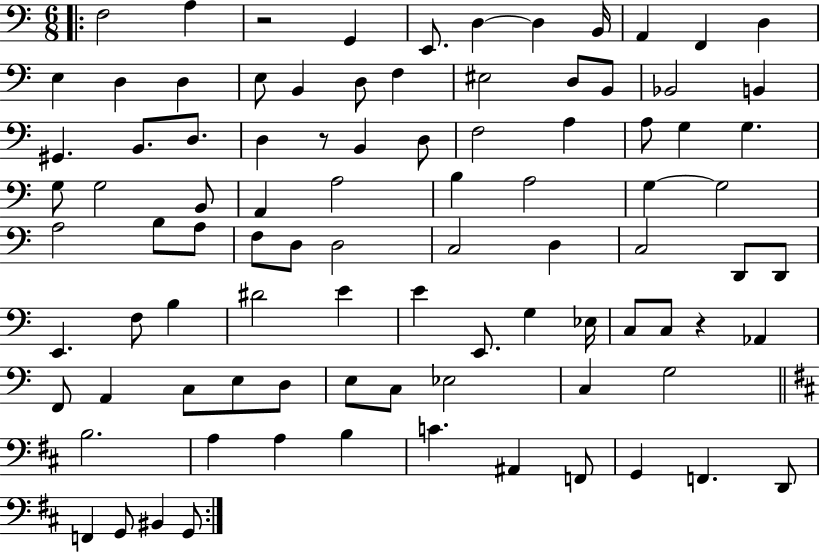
{
  \clef bass
  \numericTimeSignature
  \time 6/8
  \key c \major
  \repeat volta 2 { \bar ".|:" f2 a4 | r2 g,4 | e,8. d4~ d4 b,16 | a,4 f,4 d4 | \break e4 d4 d4 | e8 b,4 d8 f4 | eis2 d8 b,8 | bes,2 b,4 | \break gis,4. b,8. d8. | d4 r8 b,4 d8 | f2 a4 | a8 g4 g4. | \break g8 g2 b,8 | a,4 a2 | b4 a2 | g4~ g2 | \break a2 b8 a8 | f8 d8 d2 | c2 d4 | c2 d,8 d,8 | \break e,4. f8 b4 | dis'2 e'4 | e'4 e,8. g4 ees16 | c8 c8 r4 aes,4 | \break f,8 a,4 c8 e8 d8 | e8 c8 ees2 | c4 g2 | \bar "||" \break \key d \major b2. | a4 a4 b4 | c'4. ais,4 f,8 | g,4 f,4. d,8 | \break f,4 g,8 bis,4 g,8 | }
}